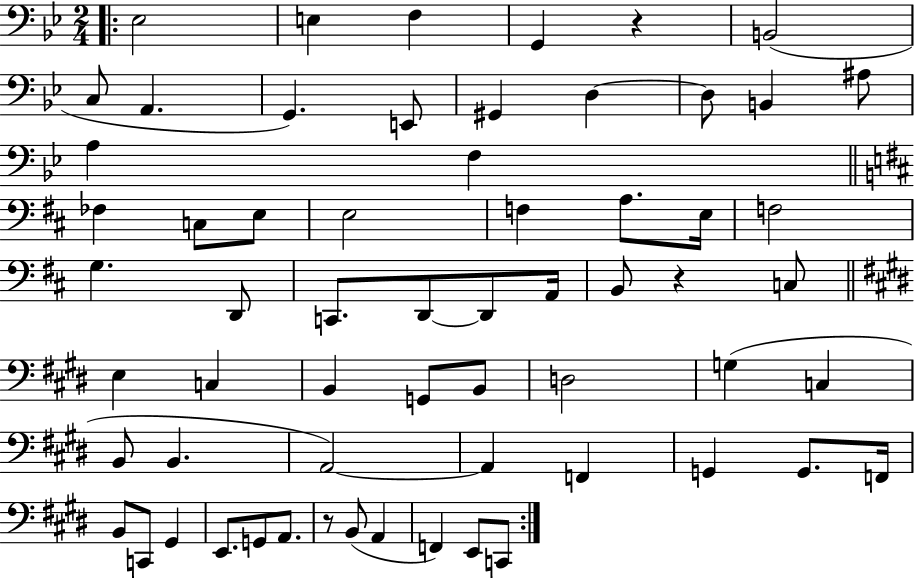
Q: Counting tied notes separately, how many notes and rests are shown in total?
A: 62